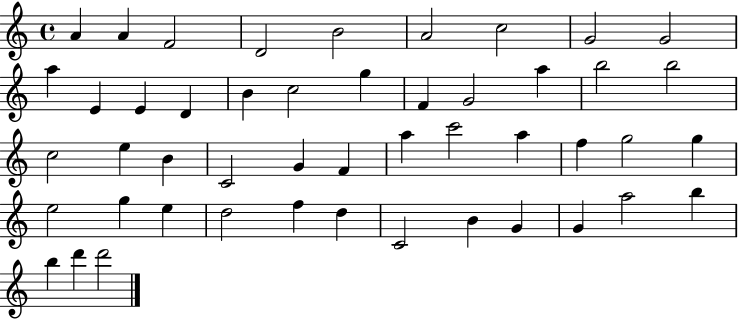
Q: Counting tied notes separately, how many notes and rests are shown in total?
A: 48